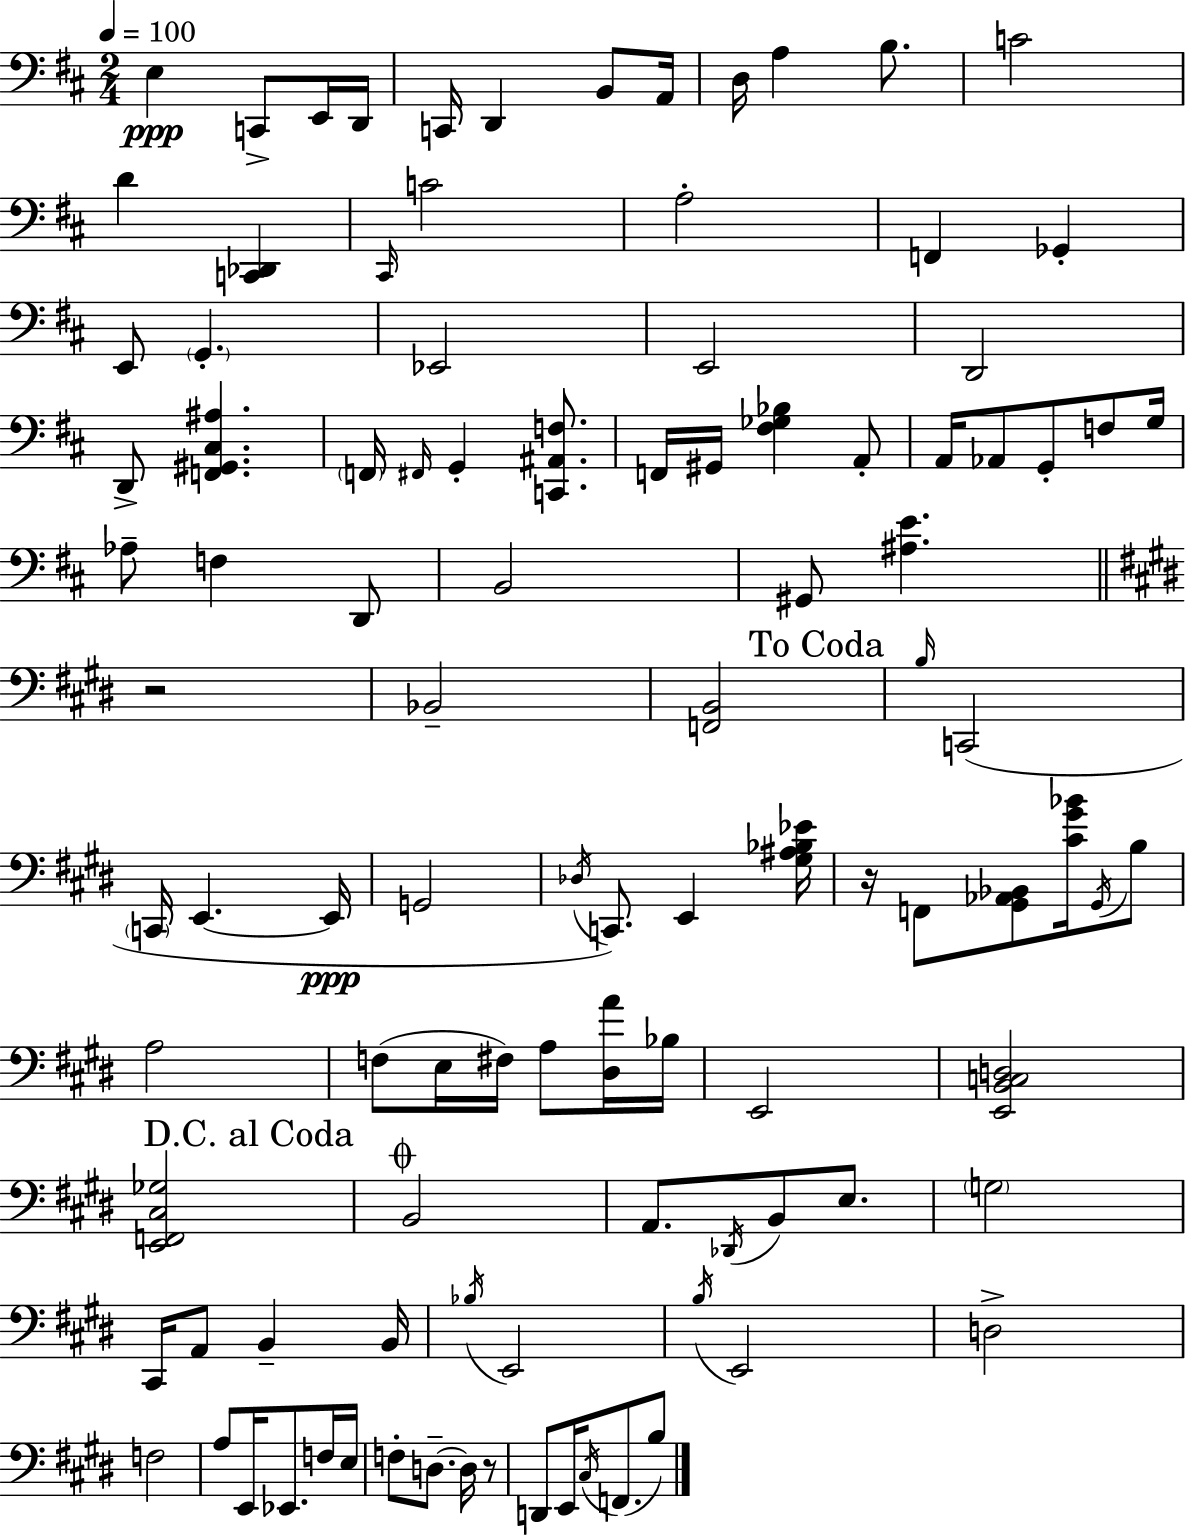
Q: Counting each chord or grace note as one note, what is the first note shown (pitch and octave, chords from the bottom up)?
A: E3